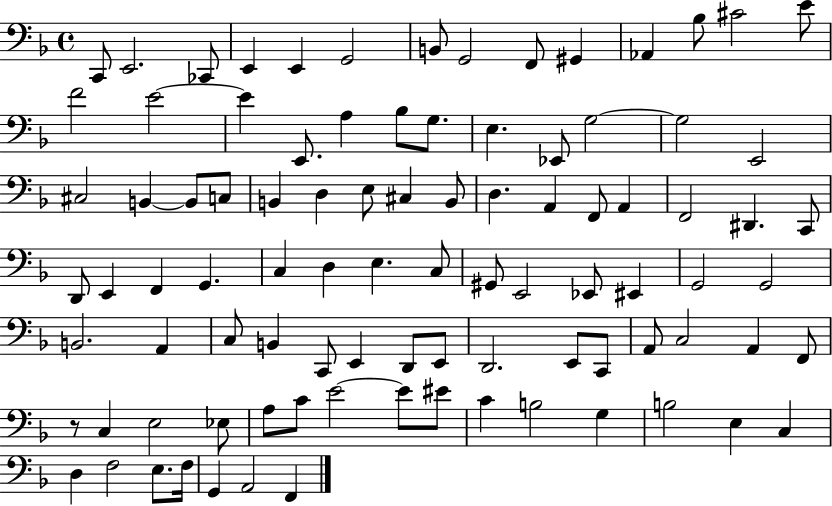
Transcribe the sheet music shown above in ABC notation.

X:1
T:
M:C
L:1/8
K:F clef=bass
C,, E,,6 _C,, | E,,2 E,,2 G,,4 | =B,, G,,4 F,, ^G,,2 | _A,,2 B, ^C4 E |
F4 E4- | E2 E,,3/2 A,2 B, G,3/2 | E,3 _E,, G,4- | G,4 E,,4 |
^C,4 =B,,2- =B,, =C, | =B,,2 D,2 E, ^C,2 =B,, | D,3 A,,2 F,, A,,2 | F,,4 ^D,,3 C,, |
D,, E,,2 F,,2 G,,3 | C,2 D,2 E,3 C, | ^G,, E,,4 _E,, ^E,,2 | G,,4 G,,4 |
=B,,6 A,,2 | C, =B,,2 C,, E,,2 D,, E,, | D,,6 E,, C,, | A,, C,4 A,,2 F,, |
z C,2 E,4 _E, | A, C E4- E ^E | C2 =B,4 G,2 | =B,4 E,2 C,2 |
D,2 F,4 E,3/2 F,/2 | G,,2 A,,4 F,,2 |]